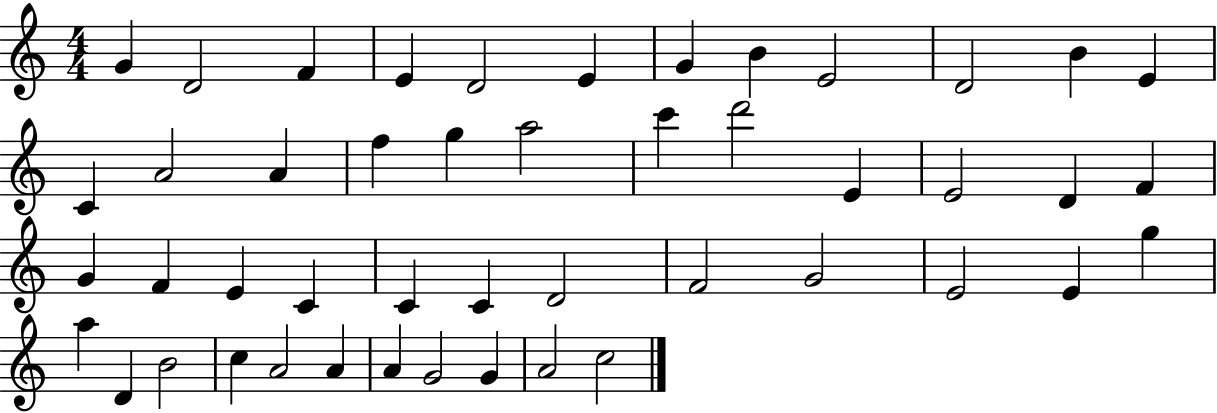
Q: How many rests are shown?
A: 0